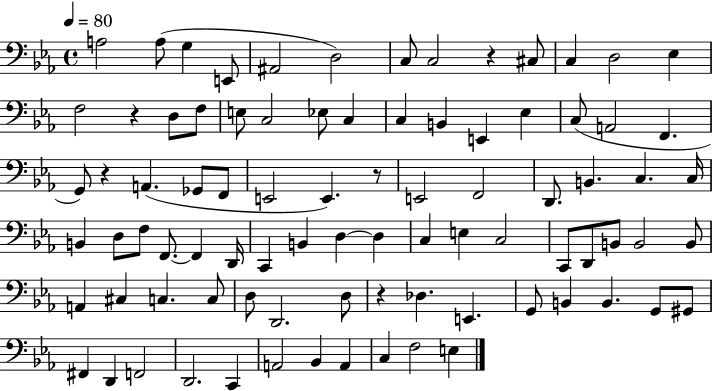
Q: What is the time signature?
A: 4/4